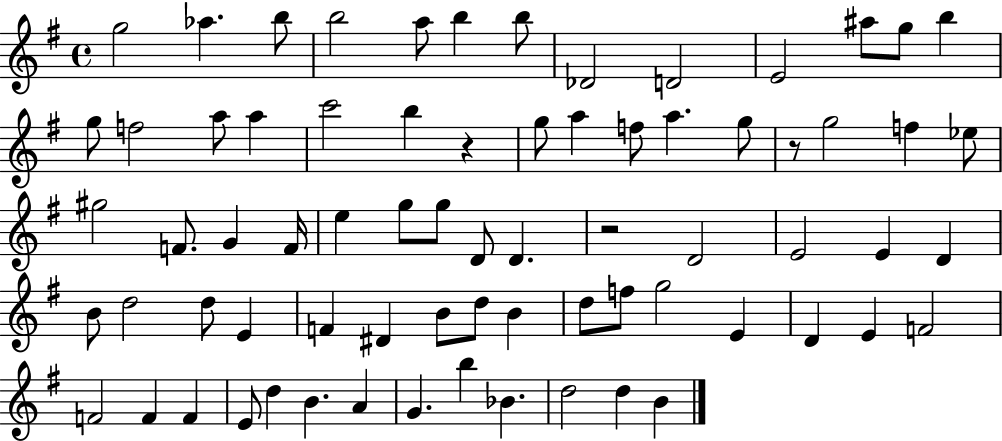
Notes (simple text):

G5/h Ab5/q. B5/e B5/h A5/e B5/q B5/e Db4/h D4/h E4/h A#5/e G5/e B5/q G5/e F5/h A5/e A5/q C6/h B5/q R/q G5/e A5/q F5/e A5/q. G5/e R/e G5/h F5/q Eb5/e G#5/h F4/e. G4/q F4/s E5/q G5/e G5/e D4/e D4/q. R/h D4/h E4/h E4/q D4/q B4/e D5/h D5/e E4/q F4/q D#4/q B4/e D5/e B4/q D5/e F5/e G5/h E4/q D4/q E4/q F4/h F4/h F4/q F4/q E4/e D5/q B4/q. A4/q G4/q. B5/q Bb4/q. D5/h D5/q B4/q